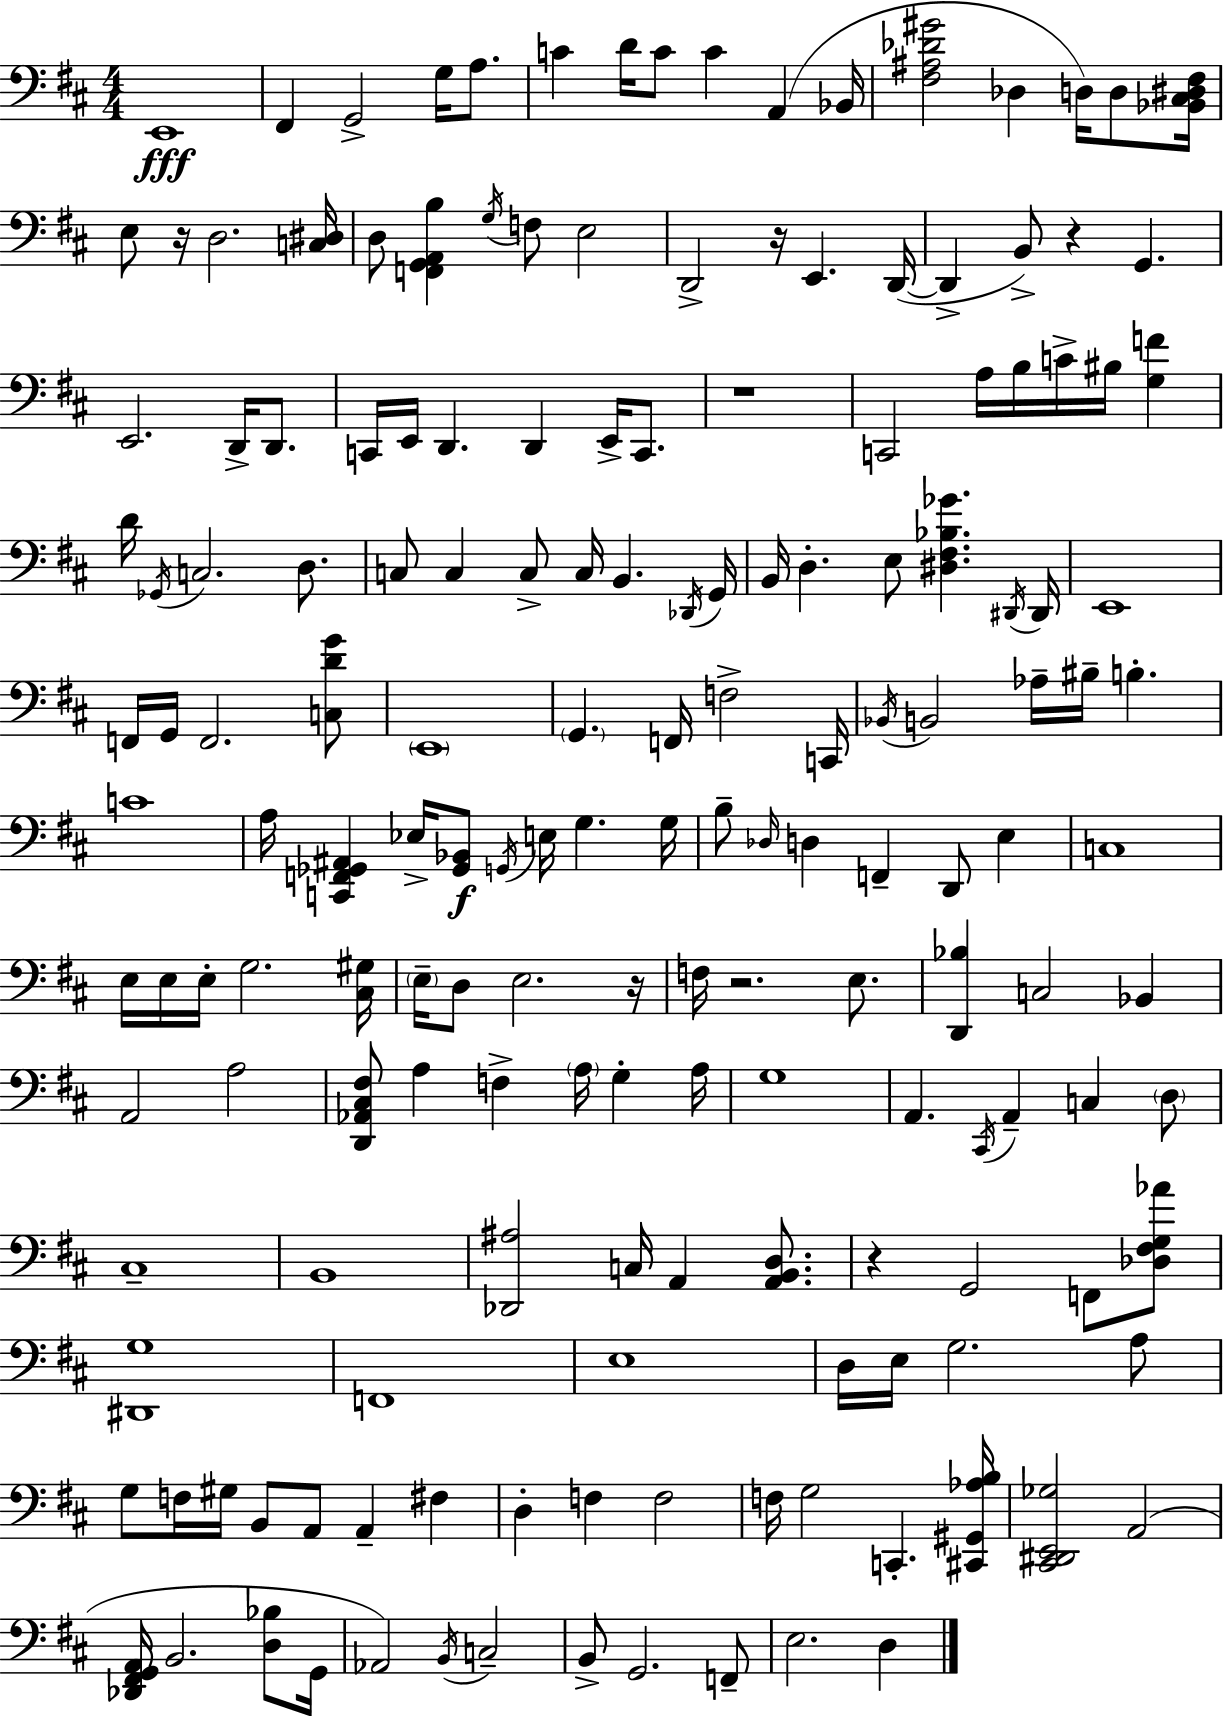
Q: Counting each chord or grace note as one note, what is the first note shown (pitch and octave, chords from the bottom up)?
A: E2